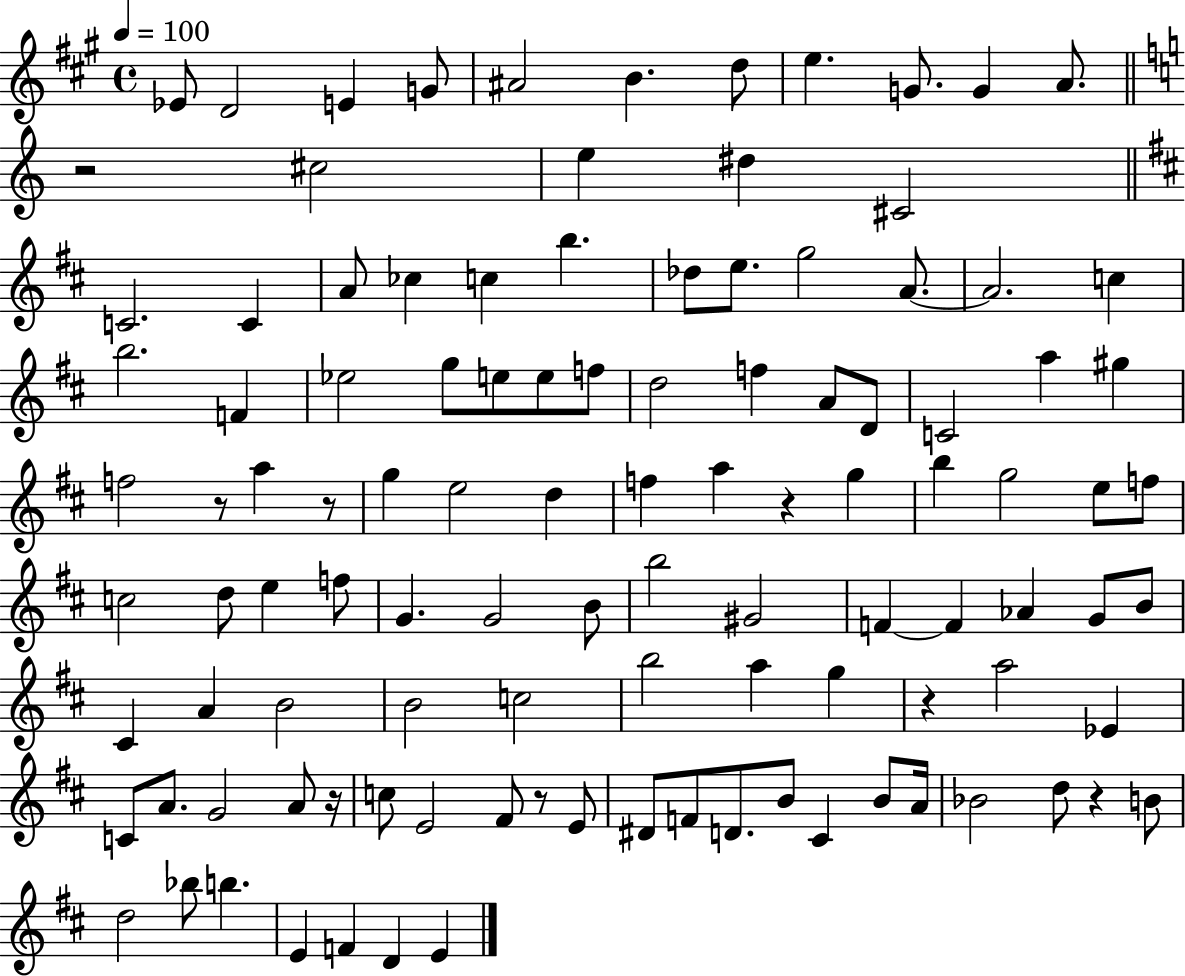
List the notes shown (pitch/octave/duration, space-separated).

Eb4/e D4/h E4/q G4/e A#4/h B4/q. D5/e E5/q. G4/e. G4/q A4/e. R/h C#5/h E5/q D#5/q C#4/h C4/h. C4/q A4/e Cb5/q C5/q B5/q. Db5/e E5/e. G5/h A4/e. A4/h. C5/q B5/h. F4/q Eb5/h G5/e E5/e E5/e F5/e D5/h F5/q A4/e D4/e C4/h A5/q G#5/q F5/h R/e A5/q R/e G5/q E5/h D5/q F5/q A5/q R/q G5/q B5/q G5/h E5/e F5/e C5/h D5/e E5/q F5/e G4/q. G4/h B4/e B5/h G#4/h F4/q F4/q Ab4/q G4/e B4/e C#4/q A4/q B4/h B4/h C5/h B5/h A5/q G5/q R/q A5/h Eb4/q C4/e A4/e. G4/h A4/e R/s C5/e E4/h F#4/e R/e E4/e D#4/e F4/e D4/e. B4/e C#4/q B4/e A4/s Bb4/h D5/e R/q B4/e D5/h Bb5/e B5/q. E4/q F4/q D4/q E4/q